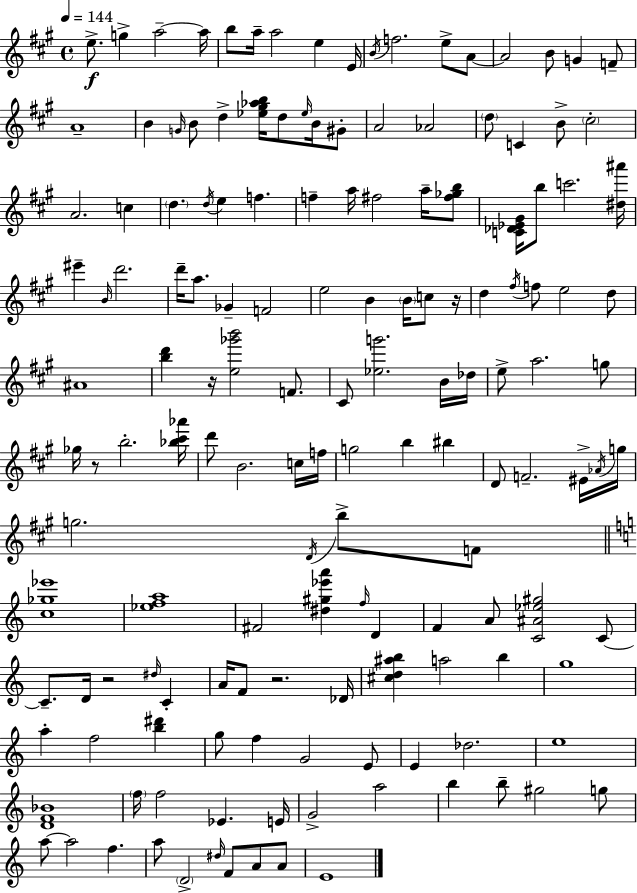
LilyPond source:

{
  \clef treble
  \time 4/4
  \defaultTimeSignature
  \key a \major
  \tempo 4 = 144
  e''8.->\f g''4-> a''2--~ a''16 | b''8 a''16-- a''2 e''4 e'16 | \acciaccatura { b'16 } f''2. e''8-> a'8~ | a'2 b'8 g'4 f'8-- | \break a'1-- | b'4 \grace { g'16 } b'8 d''4-> <ees'' gis'' aes'' b''>16 d''8 \grace { ees''16 } b'16 gis'8-. | a'2 aes'2 | \parenthesize d''8 c'4 b'8-> \parenthesize cis''2-. | \break a'2. c''4 | \parenthesize d''4. \acciaccatura { d''16 } e''4 f''4. | f''4-- a''16 fis''2 a''16-- <fis'' ges'' b''>8 | <c' des' ees' gis'>16 b''8 c'''2. <dis'' ais'''>16 | \break eis'''4-- \grace { b'16 } d'''2. | d'''16-- a''8. ges'4-- f'2 | e''2 b'4 \parenthesize b'16 c''8 r16 | d''4 \acciaccatura { fis''16 } f''8 e''2 d''8 | \break ais'1 | <b'' d'''>4 r16 <e'' ges''' b'''>2 f'8. | cis'8 <ees'' g'''>2. b'16 des''16 | e''8-> a''2. g''8 | \break ges''16 r8 b''2.-. <bes'' cis''' aes'''>16 | d'''8 b'2. c''16 f''16 | g''2 b''4 bis''4 | d'8 f'2.-- eis'16-> \acciaccatura { aes'16 } g''16 | \break g''2. \acciaccatura { d'16 } b''8-> f'8 | \bar "||" \break \key c \major <c'' ges'' ees'''>1 | <ees'' f'' a''>1 | fis'2 <dis'' gis'' ees''' a'''>4 \grace { f''16 } d'4 | f'4 a'8 <c' ais' ees'' gis''>2 c'8~ | \break c'8.-- d'16 r2 \grace { dis''16 } c'4-. | a'16 f'8 r2. des'16 | <cis'' d'' ais'' b''>4 a''2 b''4 | g''1 | \break a''4-. f''2 <b'' dis'''>4 | g''8 f''4 g'2 e'8 | e'4 des''2. | e''1 | \break <d' f' bes'>1 | \parenthesize f''16 f''2 ees'4. e'16 | g'2-> a''2 | b''4 b''8-- gis''2 g''8 | \break a''8~ a''2 f''4. | a''8 \parenthesize d'2-> \grace { dis''16 } f'8 a'8 a'8 | e'1 | \bar "|."
}